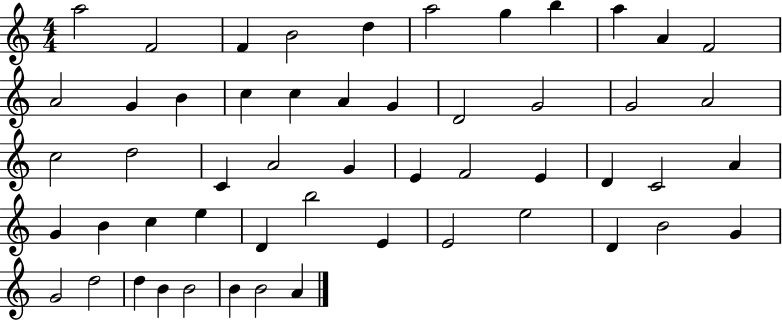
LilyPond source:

{
  \clef treble
  \numericTimeSignature
  \time 4/4
  \key c \major
  a''2 f'2 | f'4 b'2 d''4 | a''2 g''4 b''4 | a''4 a'4 f'2 | \break a'2 g'4 b'4 | c''4 c''4 a'4 g'4 | d'2 g'2 | g'2 a'2 | \break c''2 d''2 | c'4 a'2 g'4 | e'4 f'2 e'4 | d'4 c'2 a'4 | \break g'4 b'4 c''4 e''4 | d'4 b''2 e'4 | e'2 e''2 | d'4 b'2 g'4 | \break g'2 d''2 | d''4 b'4 b'2 | b'4 b'2 a'4 | \bar "|."
}